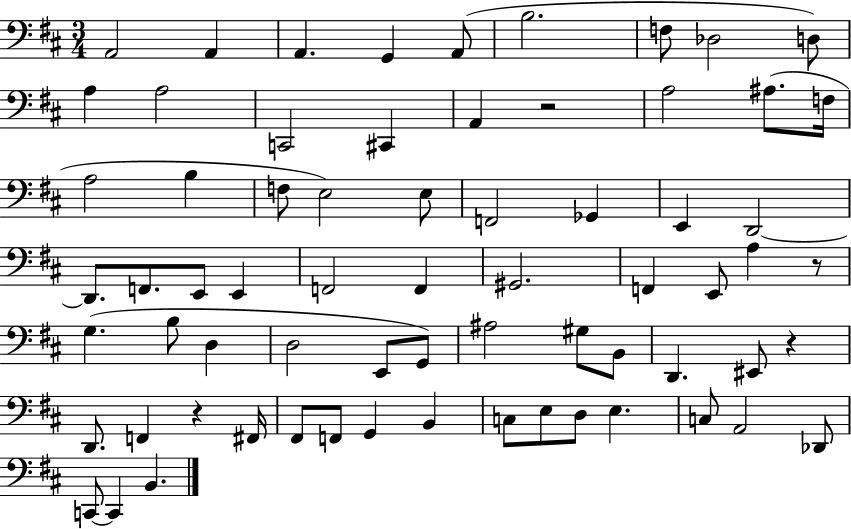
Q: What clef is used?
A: bass